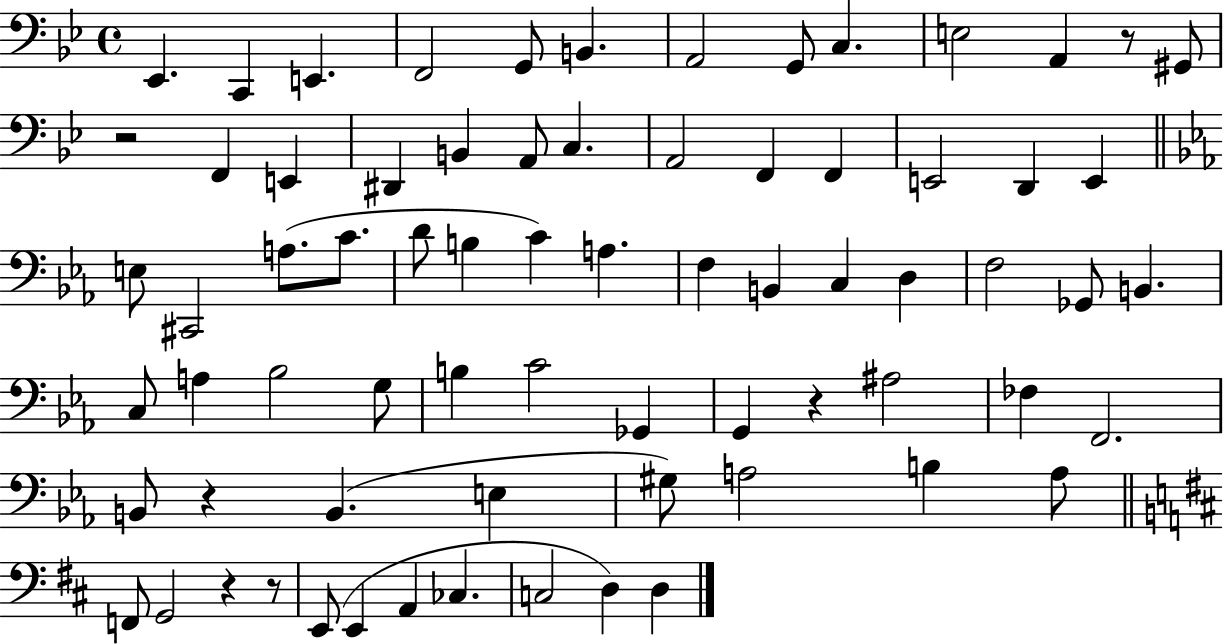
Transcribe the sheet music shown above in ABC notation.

X:1
T:
M:C
L:1/8
K:Bb clef=bass
E,,3 C,,2 =E,,3 | F,,4 G,, =B,,3 | A,,4 G,, C,3 | =E,4 A,,2 z ^G,, |
z4 F,,2 =E,,2 | ^D,,2 =B,,2 A,, C,3 | A,,4 F,,2 F,,2 | =E,,4 D,,2 =E,,2 ||
K:Eb clef=bass
=E, ^C,,4 (=A,3/2 =C3/2 | D =B,2 C2) =A,3 | F,2 =B,,2 C,2 D,2 | F,4 _G,, =B,,3 |
C, =A,2 B,4 G, | =B,2 C4 _G,,2 | G,,2 z2 ^A,4 | _F,2 =F,,6 |
=B,, z2 (=B,,3 =E,2 | ^G,) =A,4 =B,2 =A, ||
K:Bm clef=bass
=F,, G,,4 z2 z | (E,, E,,2 A,,2 _C,3 | =C,4 D,2) D,2 |]